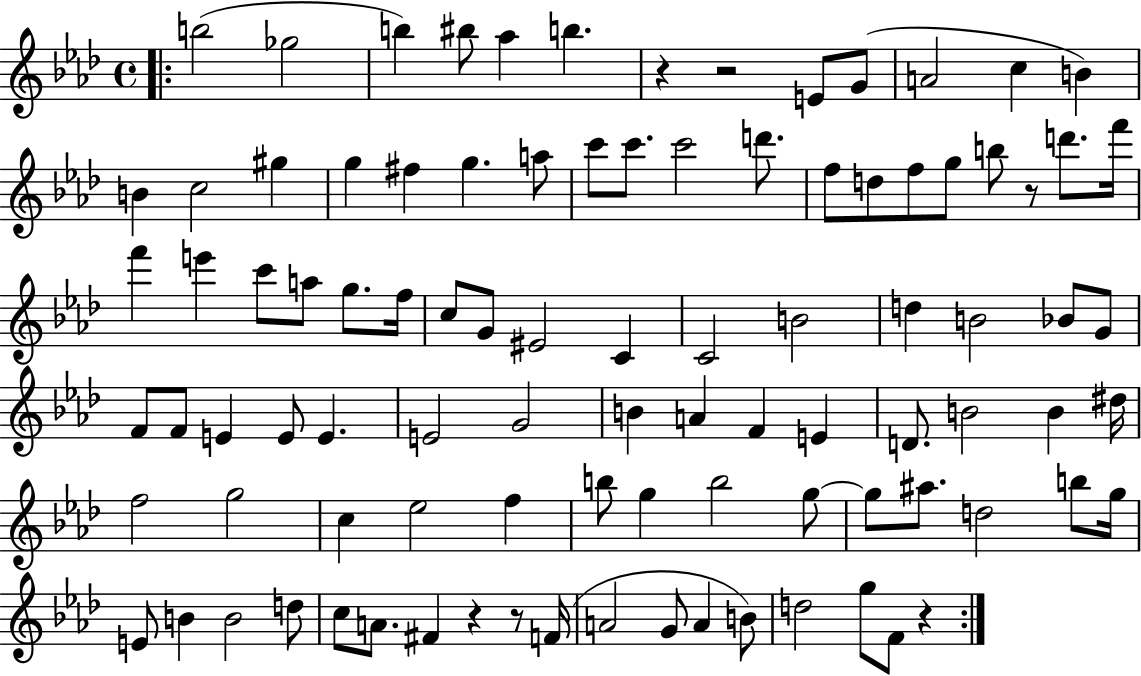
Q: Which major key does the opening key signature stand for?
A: Ab major